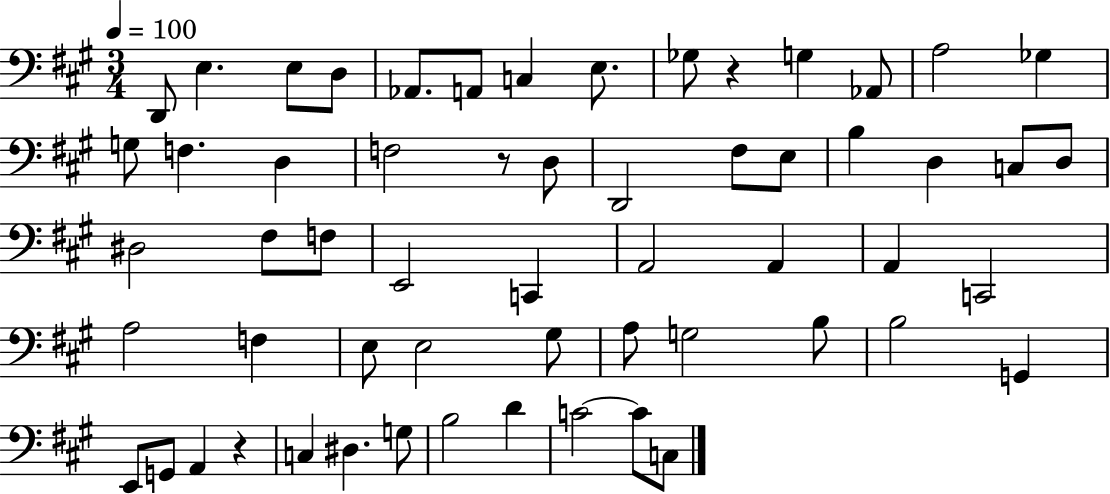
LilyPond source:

{
  \clef bass
  \numericTimeSignature
  \time 3/4
  \key a \major
  \tempo 4 = 100
  d,8 e4. e8 d8 | aes,8. a,8 c4 e8. | ges8 r4 g4 aes,8 | a2 ges4 | \break g8 f4. d4 | f2 r8 d8 | d,2 fis8 e8 | b4 d4 c8 d8 | \break dis2 fis8 f8 | e,2 c,4 | a,2 a,4 | a,4 c,2 | \break a2 f4 | e8 e2 gis8 | a8 g2 b8 | b2 g,4 | \break e,8 g,8 a,4 r4 | c4 dis4. g8 | b2 d'4 | c'2~ c'8 c8 | \break \bar "|."
}